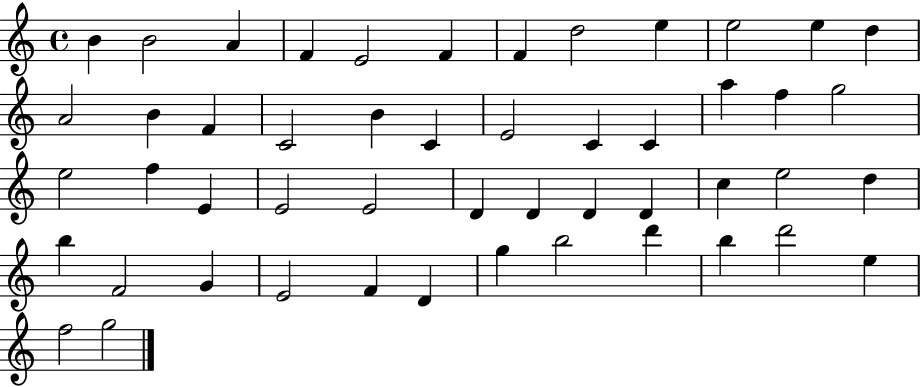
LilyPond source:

{
  \clef treble
  \time 4/4
  \defaultTimeSignature
  \key c \major
  b'4 b'2 a'4 | f'4 e'2 f'4 | f'4 d''2 e''4 | e''2 e''4 d''4 | \break a'2 b'4 f'4 | c'2 b'4 c'4 | e'2 c'4 c'4 | a''4 f''4 g''2 | \break e''2 f''4 e'4 | e'2 e'2 | d'4 d'4 d'4 d'4 | c''4 e''2 d''4 | \break b''4 f'2 g'4 | e'2 f'4 d'4 | g''4 b''2 d'''4 | b''4 d'''2 e''4 | \break f''2 g''2 | \bar "|."
}